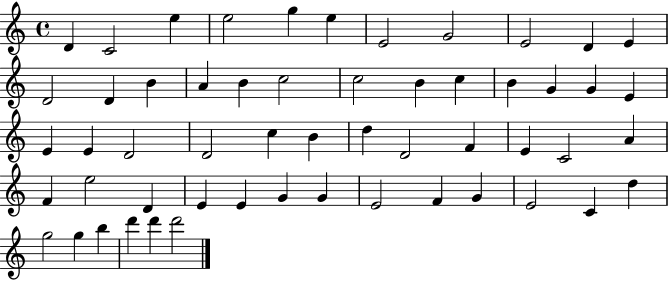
D4/q C4/h E5/q E5/h G5/q E5/q E4/h G4/h E4/h D4/q E4/q D4/h D4/q B4/q A4/q B4/q C5/h C5/h B4/q C5/q B4/q G4/q G4/q E4/q E4/q E4/q D4/h D4/h C5/q B4/q D5/q D4/h F4/q E4/q C4/h A4/q F4/q E5/h D4/q E4/q E4/q G4/q G4/q E4/h F4/q G4/q E4/h C4/q D5/q G5/h G5/q B5/q D6/q D6/q D6/h